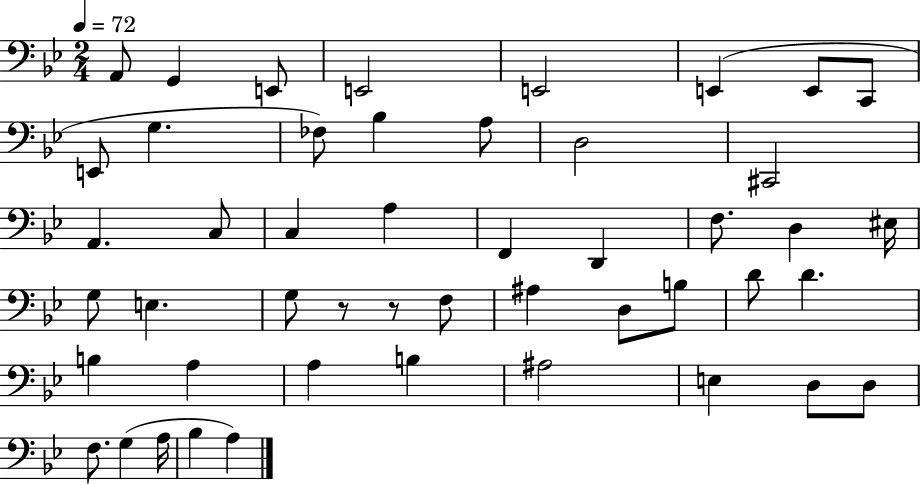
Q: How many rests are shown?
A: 2